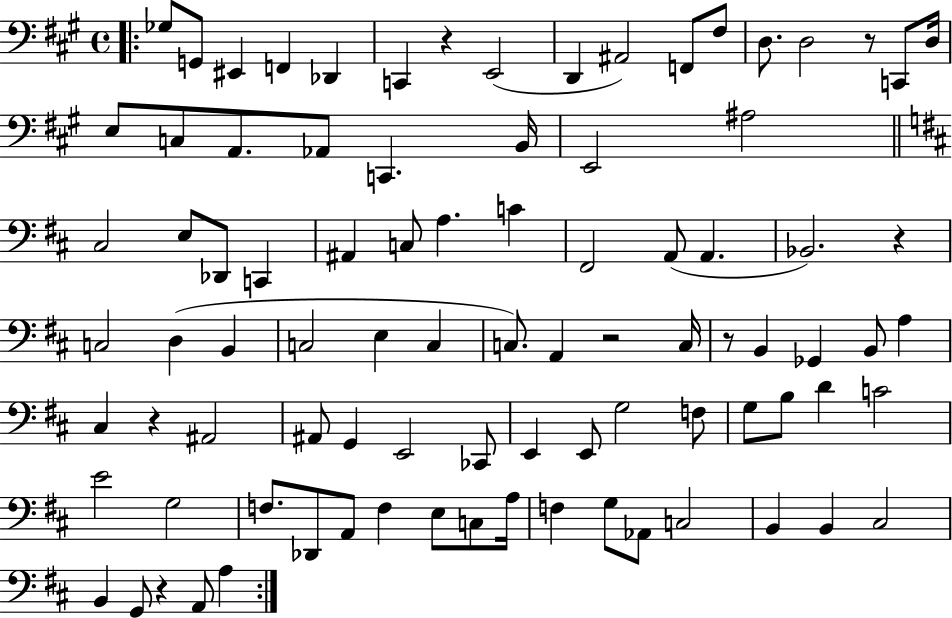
{
  \clef bass
  \time 4/4
  \defaultTimeSignature
  \key a \major
  \repeat volta 2 { \bar ".|:" ges8 g,8 eis,4 f,4 des,4 | c,4 r4 e,2( | d,4 ais,2) f,8 fis8 | d8. d2 r8 c,8 d16 | \break e8 c8 a,8. aes,8 c,4. b,16 | e,2 ais2 | \bar "||" \break \key b \minor cis2 e8 des,8 c,4 | ais,4 c8 a4. c'4 | fis,2 a,8( a,4. | bes,2.) r4 | \break c2 d4( b,4 | c2 e4 c4 | c8.) a,4 r2 c16 | r8 b,4 ges,4 b,8 a4 | \break cis4 r4 ais,2 | ais,8 g,4 e,2 ces,8 | e,4 e,8 g2 f8 | g8 b8 d'4 c'2 | \break e'2 g2 | f8. des,8 a,8 f4 e8 c8 a16 | f4 g8 aes,8 c2 | b,4 b,4 cis2 | \break b,4 g,8 r4 a,8 a4 | }
}